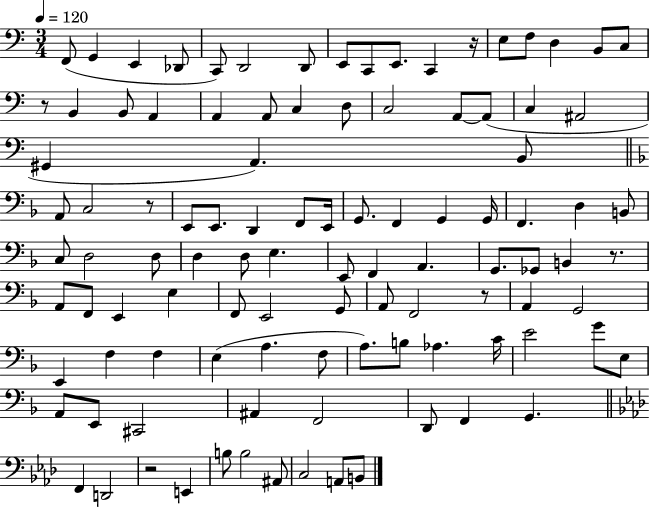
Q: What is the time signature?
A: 3/4